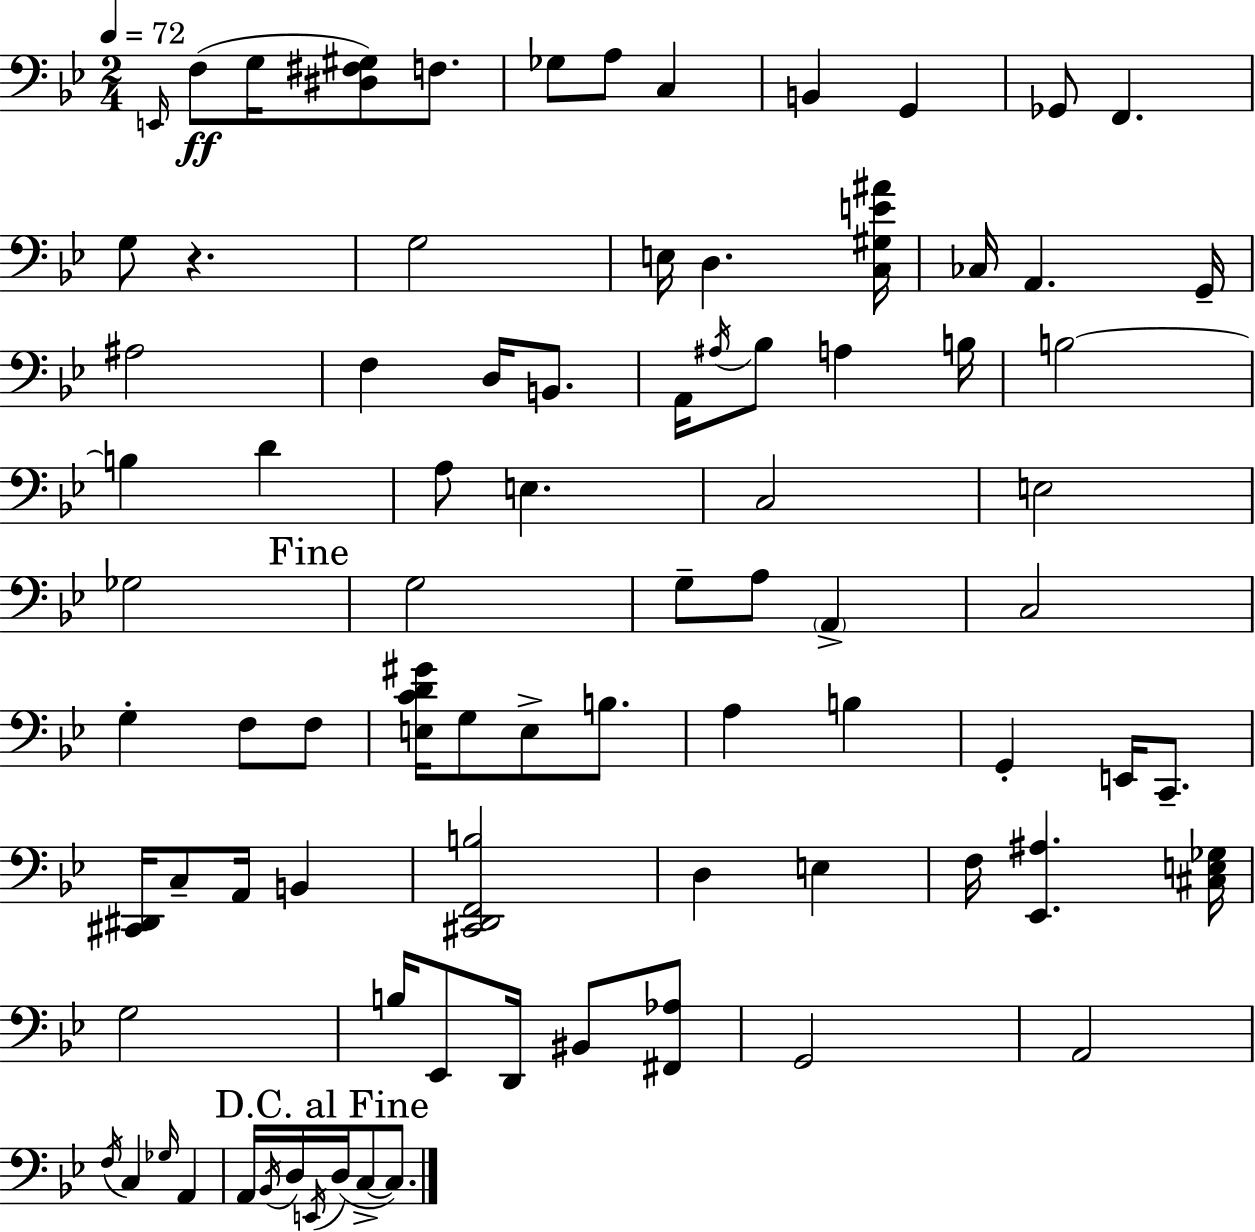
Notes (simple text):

{E2/s} F3/e G3/s [D#3,F#3,G#3]/e F3/e. Gb3/e A3/e C3/q B2/q G2/q Gb2/e F2/q. G3/e R/q. G3/h E3/s D3/q. [C3,G#3,E4,A#4]/s Cb3/s A2/q. G2/s A#3/h F3/q D3/s B2/e. A2/s {A#3/s} Bb3/e A3/q B3/s B3/h B3/q D4/q A3/e E3/q. C3/h E3/h Gb3/h G3/h G3/e A3/e A2/q C3/h G3/q F3/e F3/e [E3,C4,D4,G#4]/s G3/e E3/e B3/e. A3/q B3/q G2/q E2/s C2/e. [C#2,D#2]/s C3/e A2/s B2/q [C#2,D2,F2,B3]/h D3/q E3/q F3/s [Eb2,A#3]/q. [C#3,E3,Gb3]/s G3/h B3/s Eb2/e D2/s B#2/e [F#2,Ab3]/e G2/h A2/h {F3/s} C3/q {Gb3/s} A2/q A2/s {Bb2/s} D3/s {E2/s} D3/s C3/e C3/e.